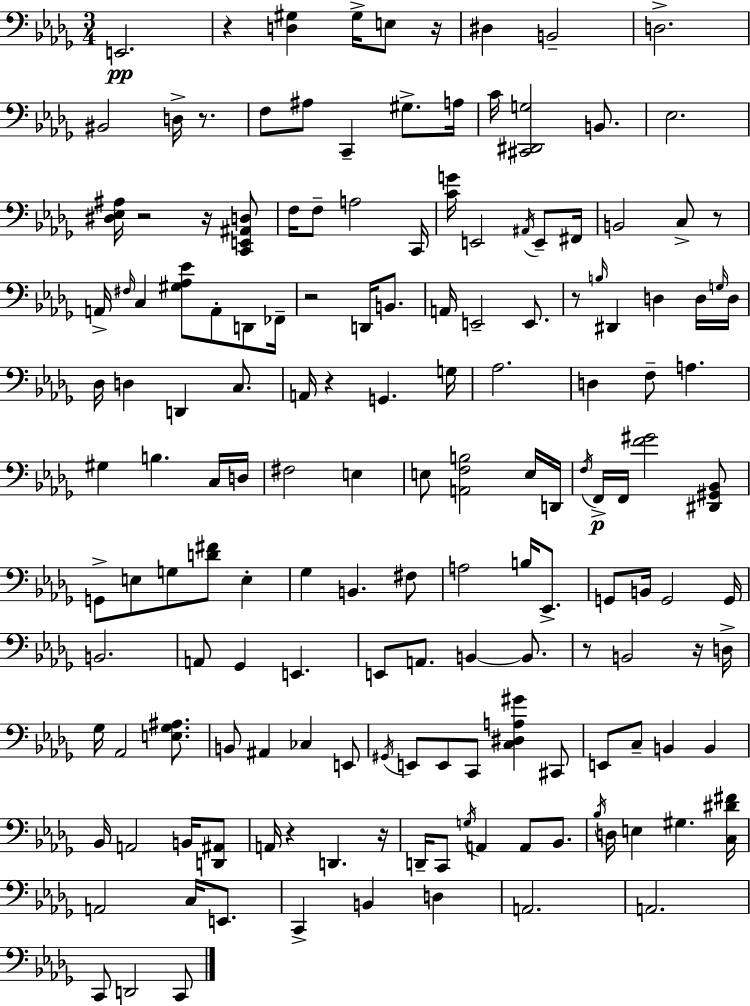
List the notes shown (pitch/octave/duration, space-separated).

E2/h. R/q [D3,G#3]/q G#3/s E3/e R/s D#3/q B2/h D3/h. B#2/h D3/s R/e. F3/e A#3/e C2/q G#3/e. A3/s C4/s [C#2,D#2,G3]/h B2/e. Eb3/h. [D#3,Eb3,A#3]/s R/h R/s [C2,E2,A#2,D3]/e F3/s F3/e A3/h C2/s [C4,G4]/s E2/h {A#2/s} E2/e F#2/s B2/h C3/e R/e A2/s {F#3/s} C3/q [G#3,Ab3,Eb4]/e A2/e D2/e Fb2/s R/h D2/s B2/e. A2/s E2/h E2/e. R/e {B3/s} D#2/q D3/q D3/s {G3/s} D3/s Db3/s D3/q D2/q C3/e. A2/s R/q G2/q. G3/s Ab3/h. D3/q F3/e A3/q. G#3/q B3/q. C3/s D3/s F#3/h E3/q E3/e [A2,F3,B3]/h E3/s D2/s {F3/s} F2/s F2/s [F4,G#4]/h [D#2,G#2,Bb2]/e G2/e E3/e G3/e [D4,F#4]/e E3/q Gb3/q B2/q. F#3/e A3/h B3/s Eb2/e. G2/e B2/s G2/h G2/s B2/h. A2/e Gb2/q E2/q. E2/e A2/e. B2/q B2/e. R/e B2/h R/s D3/s Gb3/s Ab2/h [E3,Gb3,A#3]/e. B2/e A#2/q Cb3/q E2/e {G#2/s} E2/e E2/e C2/e [C3,D#3,A3,G#4]/q C#2/e E2/e C3/e B2/q B2/q Bb2/s A2/h B2/s [D2,A#2]/e A2/s R/q D2/q. R/s D2/s C2/e {G3/s} A2/q A2/e Bb2/e. {Bb3/s} D3/s E3/q G#3/q. [C3,D#4,F#4]/s A2/h C3/s E2/e. C2/q B2/q D3/q A2/h. A2/h. C2/e D2/h C2/e